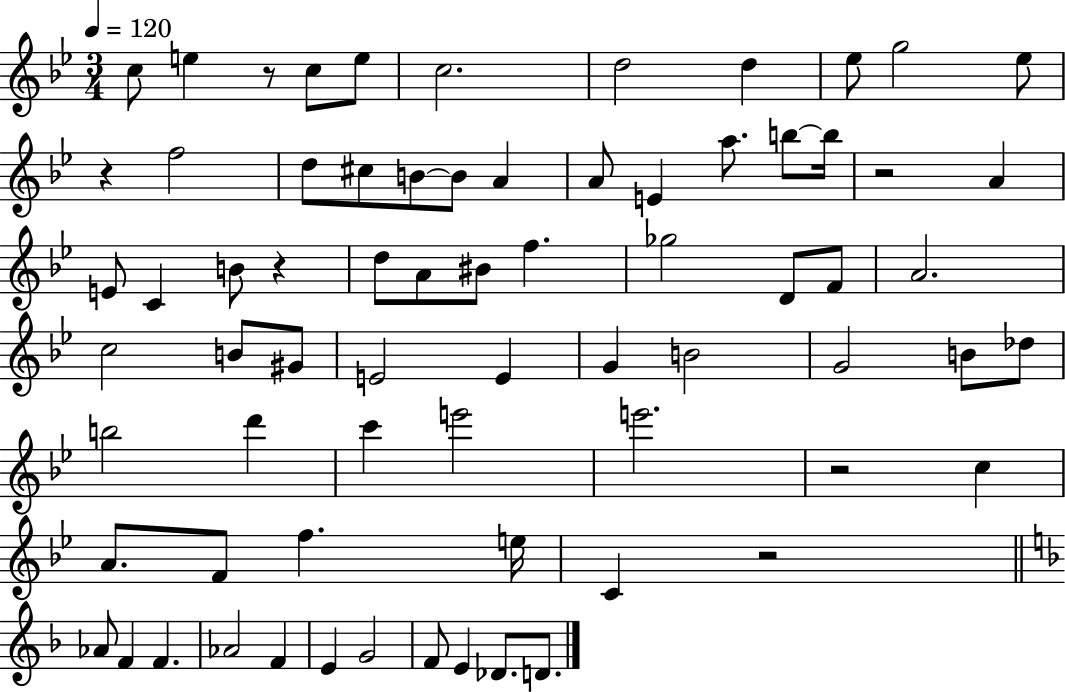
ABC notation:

X:1
T:
M:3/4
L:1/8
Q:1/4=120
K:Bb
c =e2 z c =e | c6 | d4 d2 | e g4 e |
z2 f4 | d ^c =B- =B A2 | A =E2 a3/2 =b- =b/2 | z4 A2 |
=E C2 =B z2 | d A ^B f3 | _g4 D F | A6 |
c4 =B ^G | =E4 =E2 | G2 =B4 | G4 =B _d |
=b4 d'2 | c'2 =e'4 | =e'6 | z4 c2 |
A3/2 F f3 =e/2 | C2 z4 ||
K:F
_A F2 F3 | _A4 F2 | E2 G4 | F E2 _D3/2 =D3/2 |]